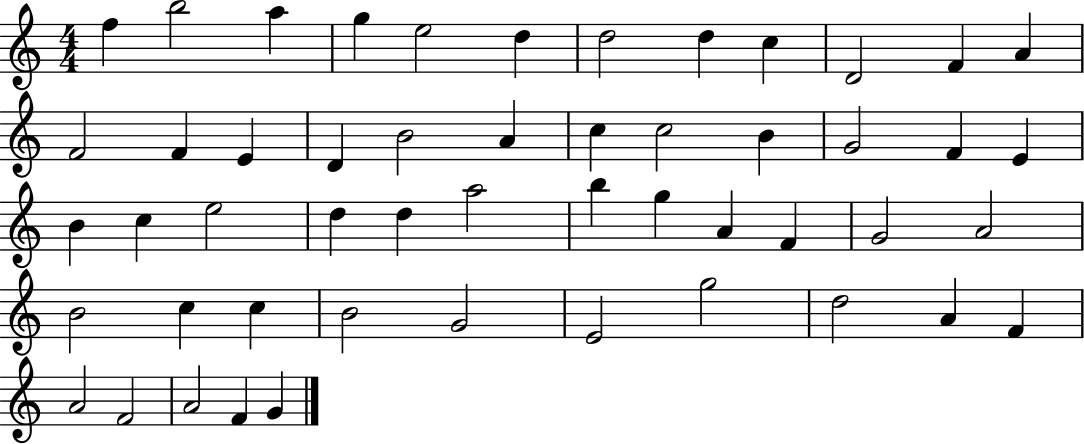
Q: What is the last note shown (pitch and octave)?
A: G4